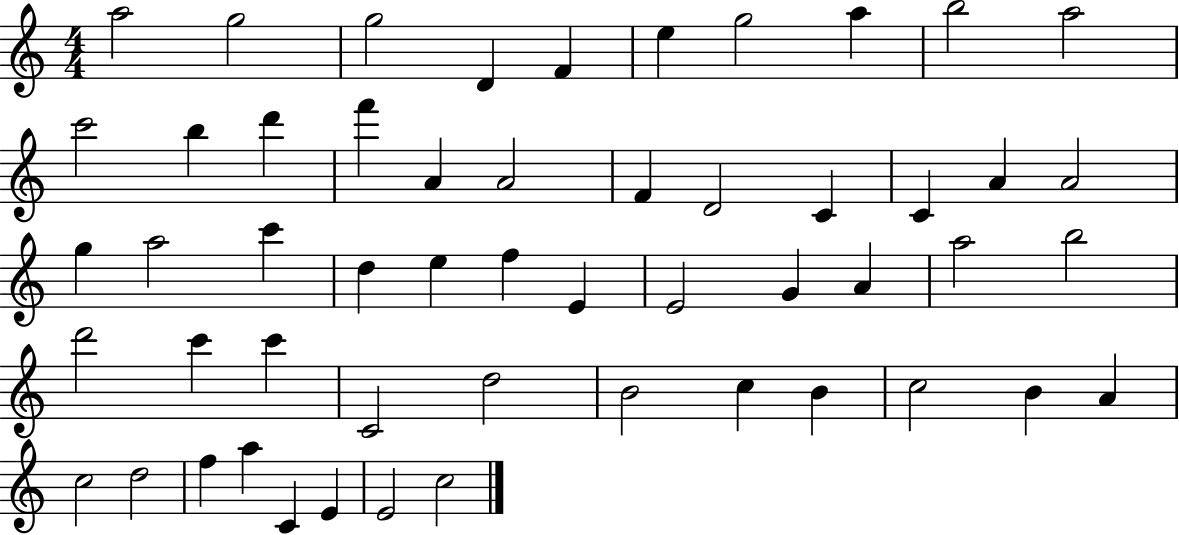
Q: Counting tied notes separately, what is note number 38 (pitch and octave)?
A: C4